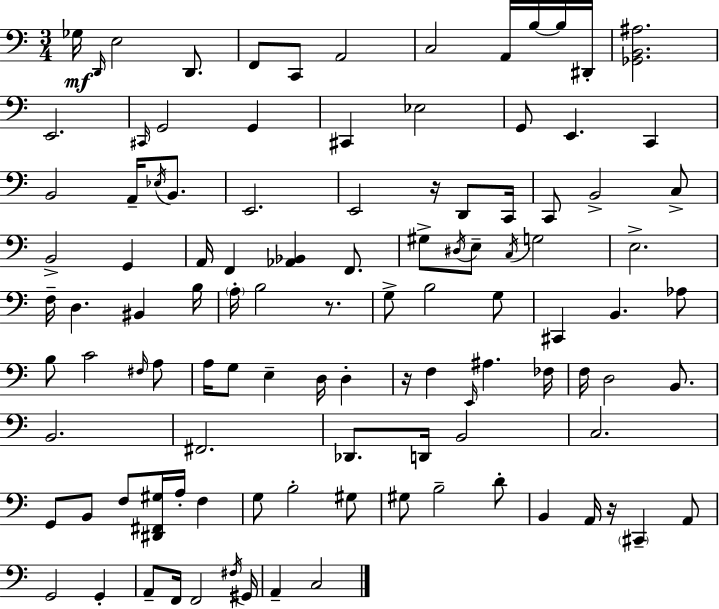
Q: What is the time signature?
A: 3/4